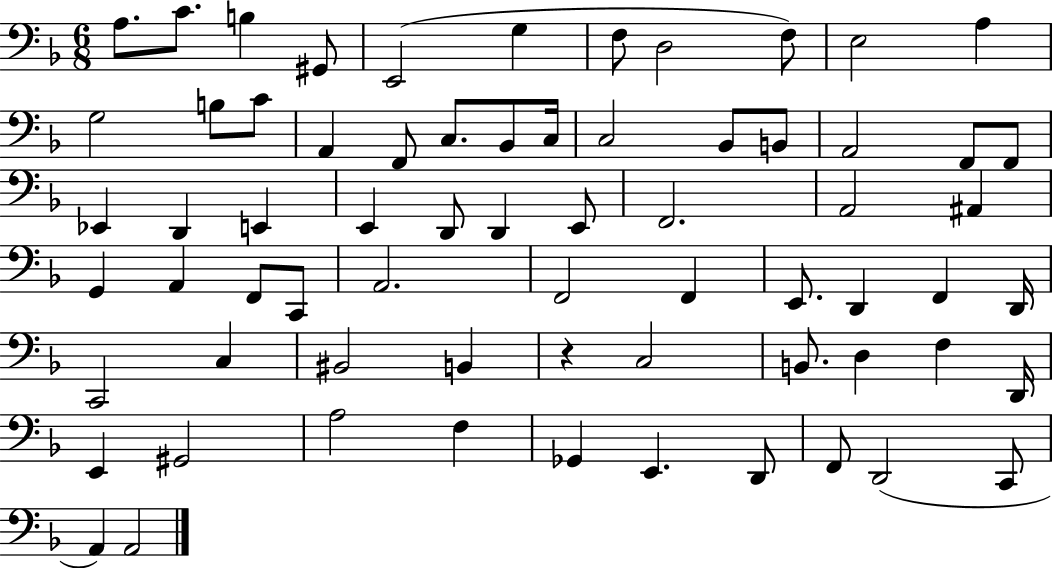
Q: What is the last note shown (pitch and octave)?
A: A2